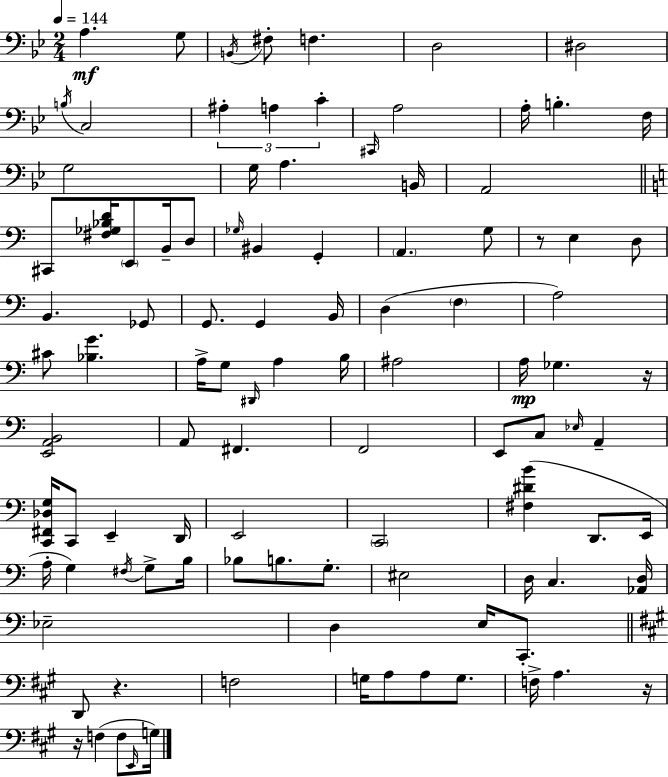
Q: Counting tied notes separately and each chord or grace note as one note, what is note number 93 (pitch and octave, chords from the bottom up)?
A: A3